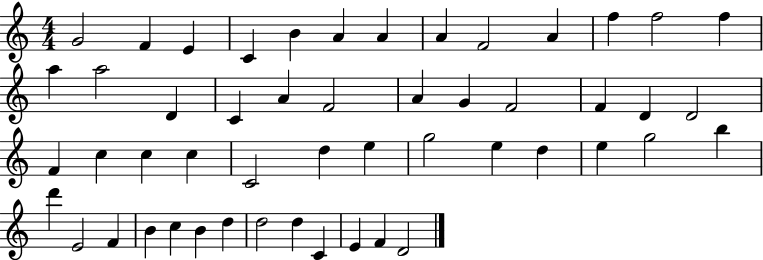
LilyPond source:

{
  \clef treble
  \numericTimeSignature
  \time 4/4
  \key c \major
  g'2 f'4 e'4 | c'4 b'4 a'4 a'4 | a'4 f'2 a'4 | f''4 f''2 f''4 | \break a''4 a''2 d'4 | c'4 a'4 f'2 | a'4 g'4 f'2 | f'4 d'4 d'2 | \break f'4 c''4 c''4 c''4 | c'2 d''4 e''4 | g''2 e''4 d''4 | e''4 g''2 b''4 | \break d'''4 e'2 f'4 | b'4 c''4 b'4 d''4 | d''2 d''4 c'4 | e'4 f'4 d'2 | \break \bar "|."
}